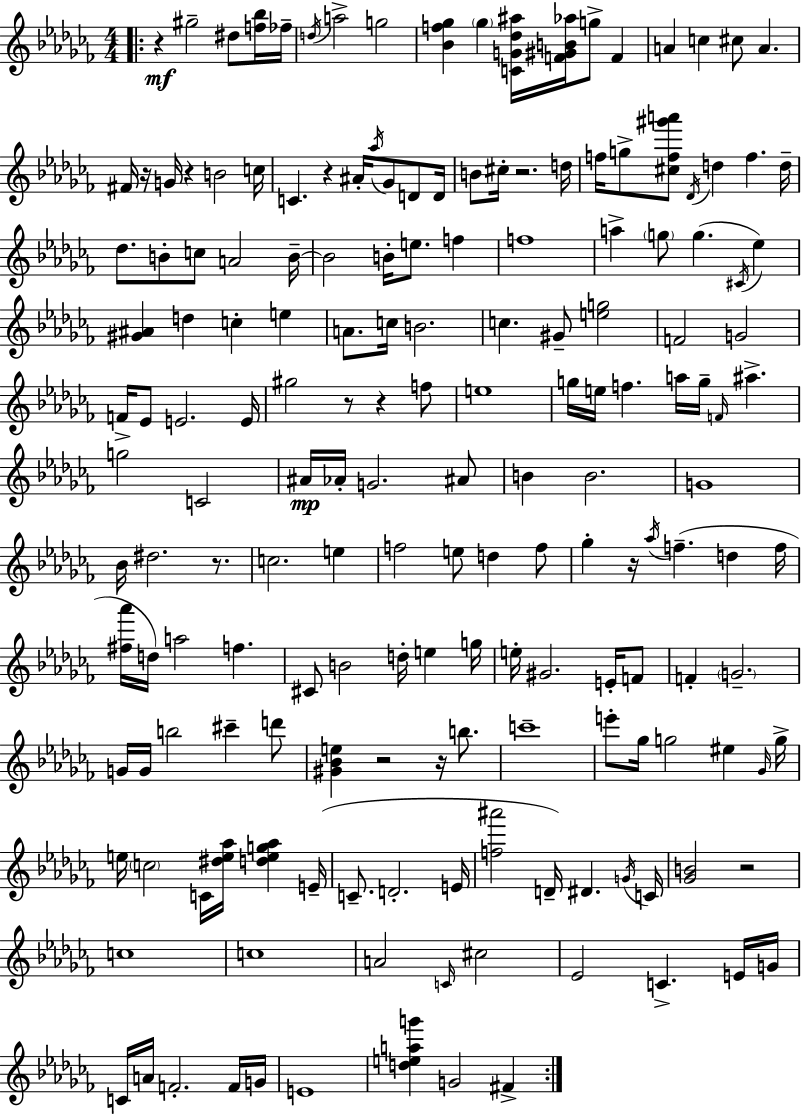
{
  \clef treble
  \numericTimeSignature
  \time 4/4
  \key aes \minor
  \repeat volta 2 { \bar ".|:" r4\mf gis''2-- dis''8 <f'' bes''>16 fes''16-- | \acciaccatura { d''16 } a''2-> g''2 | <bes' f'' ges''>4 \parenthesize ges''4 <c' g' des'' ais''>16 <f' gis' b' aes''>16 g''8-> f'4 | a'4 c''4 cis''8 a'4. | \break fis'16 r16 g'16 r4 b'2 c''16 | c'4. r4 ais'16-. \acciaccatura { aes''16 } ges'8 d'8 d'16 | b'8 cis''16-. r2. d''16 | f''16 g''8-> <cis'' f'' gis''' a'''>8 \acciaccatura { des'16 } d''4 f''4. d''16-- | \break des''8. b'8-. c''8 a'2 b'16--~ | b'2 b'16-. e''8. f''4 | f''1 | a''4-> \parenthesize g''8 g''4.( \acciaccatura { cis'16 } ees''4) | \break <gis' ais'>4 d''4 c''4-. e''4 | a'8. c''16 b'2. | c''4. gis'8-- <e'' g''>2 | f'2 g'2 | \break f'16-> ees'8 e'2. e'16 | gis''2 r8 r4 f''8 | e''1 | g''16 e''16 f''4. a''16 g''16-- \grace { f'16 } ais''4.-> | \break g''2 c'2 | ais'16\mp aes'16-. g'2. ais'8 | b'4 b'2. | g'1 | \break bes'16 dis''2. r8. | c''2. e''4 | f''2 e''8 d''4 f''8 | ges''4-. r16 \acciaccatura { aes''16 } f''4.--( d''4 f''16 | \break <fis'' aes'''>16 d''16) a''2 f''4. | cis'8 b'2 d''16-. e''4 g''16 | e''16-. gis'2. e'16-. f'8 | f'4-. \parenthesize g'2.-- | \break g'16 g'16 b''2 cis'''4-- d'''8 | <gis' bes' e''>4 r2 r16 b''8. | c'''1-- | e'''8-. ges''16 g''2 eis''4 \grace { ges'16 } g''16-> | \break e''16 \parenthesize c''2 c'16 <dis'' e'' aes''>16 <d'' e'' g'' aes''>4 e'16--( | c'8.-- d'2.-. e'16 | <f'' ais'''>2 d'16--) dis'4. \acciaccatura { g'16 } c'16 | <ges' b'>2 r2 | \break c''1 | c''1 | a'2 \grace { c'16 } cis''2 | ees'2 c'4.-> e'16 g'16 | \break c'16 a'16 f'2.-. f'16 g'16 | e'1 | <d'' e'' a'' g'''>4 g'2 fis'4-> | }
}